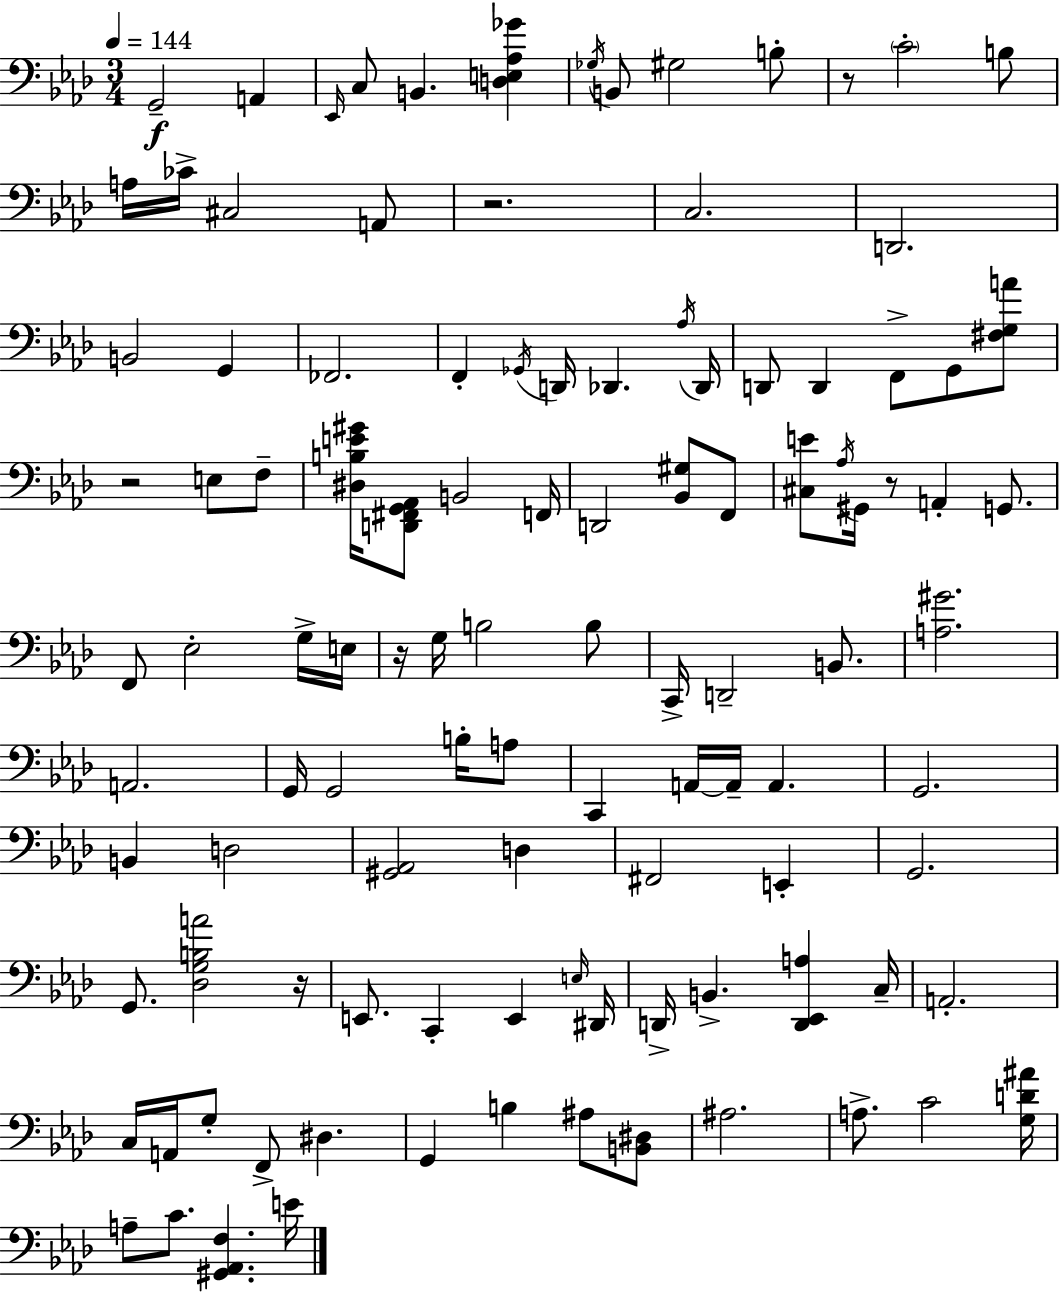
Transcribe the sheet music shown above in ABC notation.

X:1
T:
M:3/4
L:1/8
Q:1/4=144
K:Fm clef=bass
!f!!tenuto!G,,4 =A,,2 | {E,,/2} C, =B,,3 [=D,=E,A,_G]2 | {/_G,/2} =B,, ^G,4 .=B, | z .C4 =B, |
=A,/2 !accent!_C/2 ^C,4 =A,, | z6 | C,6 | =D,,6 |
=B,,4 G,,2 | _F,,6 | .F,,2 {/_G,,/2} =D,,/2 _D,,3 {/A,/2} _D,,/2 | =D,, =D,,2 !accent!F,, G,, [^F,G,=A] |
z4 =E, !tenuto!F, | [^D,=B,=E^G]/2 [=D,,^F,,=G,,A,,] =B,,4 =F,,/2 | =D,,4 [B,,^G,] F,, | [^C,=E] {/A,/2} ^G,,/2 z .=A,,2 =G,,3/2 |
F,, .E,4 !accent!G,/2 =E,/2 | z/2 G,/2 =B,4 =B, | !accent!C,,/2 !tenuto!=D,,4 =B,,3/2 | [=A,^G]6 |
=A,,6 | G,,/2 G,,4 .=B,/2 =A, | C,,2 =A,,/2- !tenuto!=A,,/2 =A,,3 | G,,6 |
=B,,2 =D,4 | [^G,,A,,]4 =D,2 | ^F,,4 .=E,,2 | G,,6 |
G,,3/2 [D,G,=B,=A]4 z/2 | =E,,3/2 .C,,2 =E,,2 {=E,/2} ^D,,/2 | !accent!=D,,/2 !accent!=B,,3 [=D,,E,,=A,]2 !tenuto!C,/2 | .=A,,6 |
C,/2 =A,,/2 .G, !accent!F,, ^D,3 | G,,2 =B,2 ^A, [=B,,^D,] | ^A,6 | !accent!=A,3/2 C4 [G,=D^A]/2 |
!tenuto!=A, C3/2 [^G,,_A,,F,]3 =E/2 |]